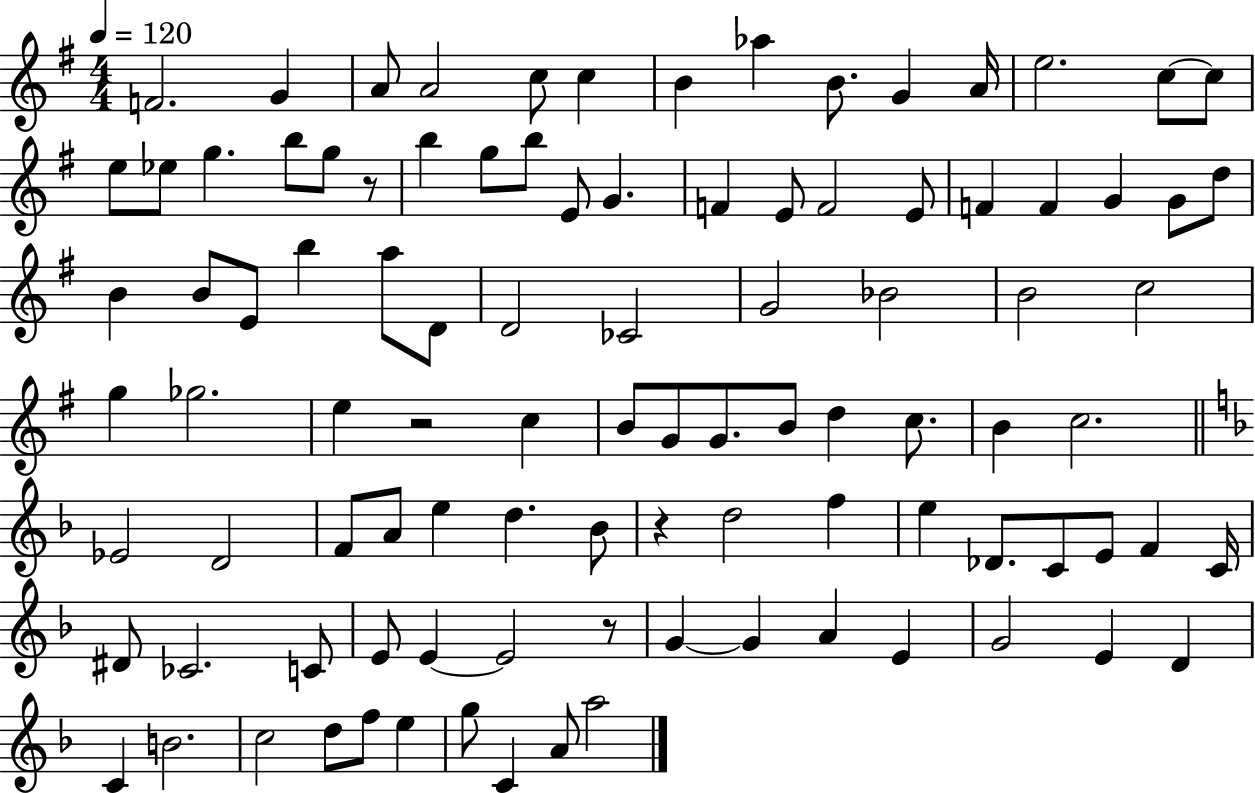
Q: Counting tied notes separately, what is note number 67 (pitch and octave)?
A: E5